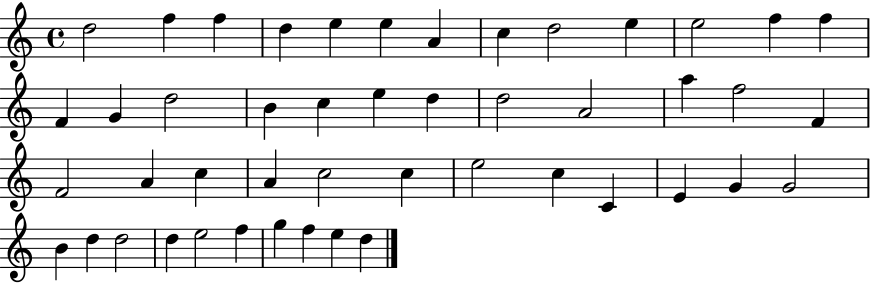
{
  \clef treble
  \time 4/4
  \defaultTimeSignature
  \key c \major
  d''2 f''4 f''4 | d''4 e''4 e''4 a'4 | c''4 d''2 e''4 | e''2 f''4 f''4 | \break f'4 g'4 d''2 | b'4 c''4 e''4 d''4 | d''2 a'2 | a''4 f''2 f'4 | \break f'2 a'4 c''4 | a'4 c''2 c''4 | e''2 c''4 c'4 | e'4 g'4 g'2 | \break b'4 d''4 d''2 | d''4 e''2 f''4 | g''4 f''4 e''4 d''4 | \bar "|."
}